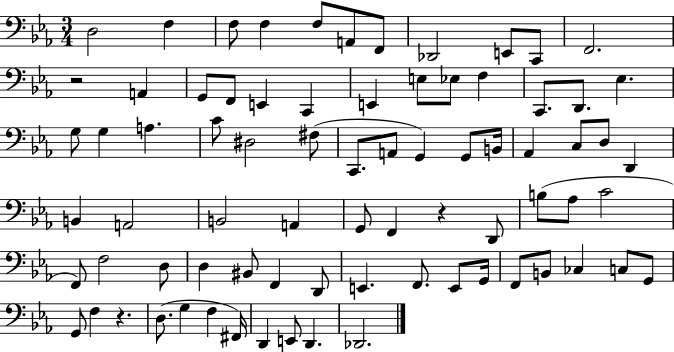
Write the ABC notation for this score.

X:1
T:
M:3/4
L:1/8
K:Eb clef=bass
D,4 F,2 | F, F,2 F, =A,, F,, | _D,,4 =E,, C,, | F,,6 |
z4 =A,,2 | G,, F,, =E,,2 C,,2 | =E,,2 =E, _E, F,2 | C,,3/2 D,,3/2 E,3 |
G, G,2 =A,3 | C ^D,4 (^F, | C,,3/2 =A,, G,,2) G,, =B,,/2 | A,,2 C, D, D,,2 |
=B,,2 =A,,4 | =B,,4 =A,,2 | G,, F,,2 z2 D,, | (=B, A, C4 |
F,,) F,4 D, | D,2 ^B,, F,,2 D,, | =E,,3 F,,3/2 =E,, G,,/2 | F,, =B,, _C,2 =C, G,, |
G,, F,2 z3 | (D,3/2 G,2 F,2 ^F,,/2) | D,,2 =E,, D,,3 | _D,,6 |]